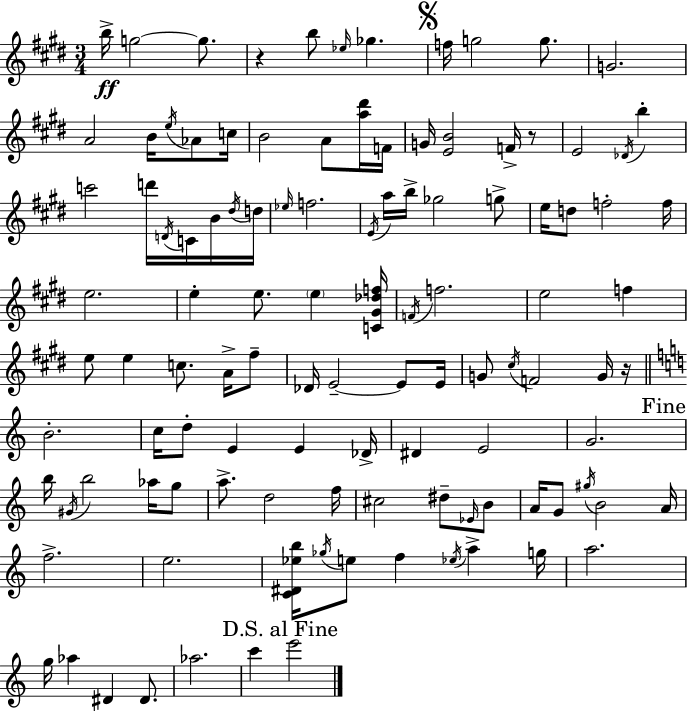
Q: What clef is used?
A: treble